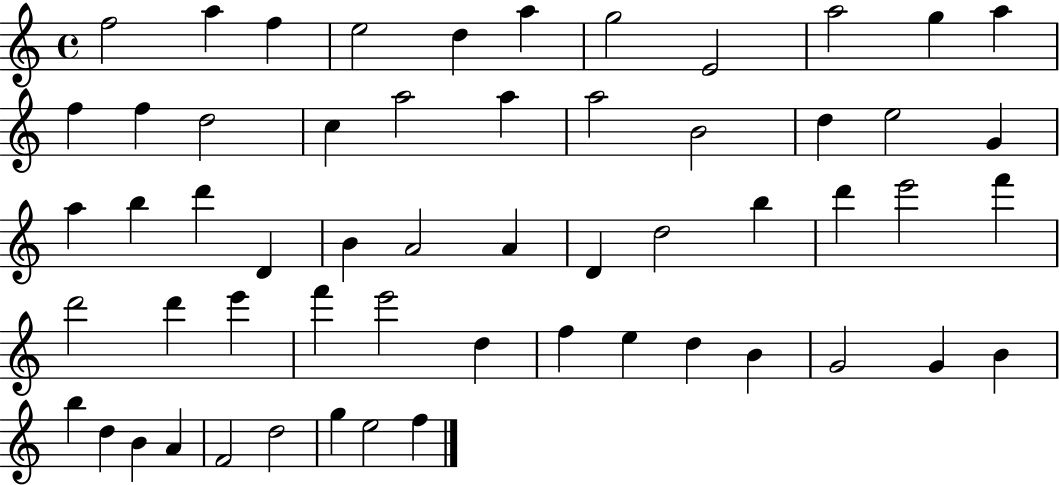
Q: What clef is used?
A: treble